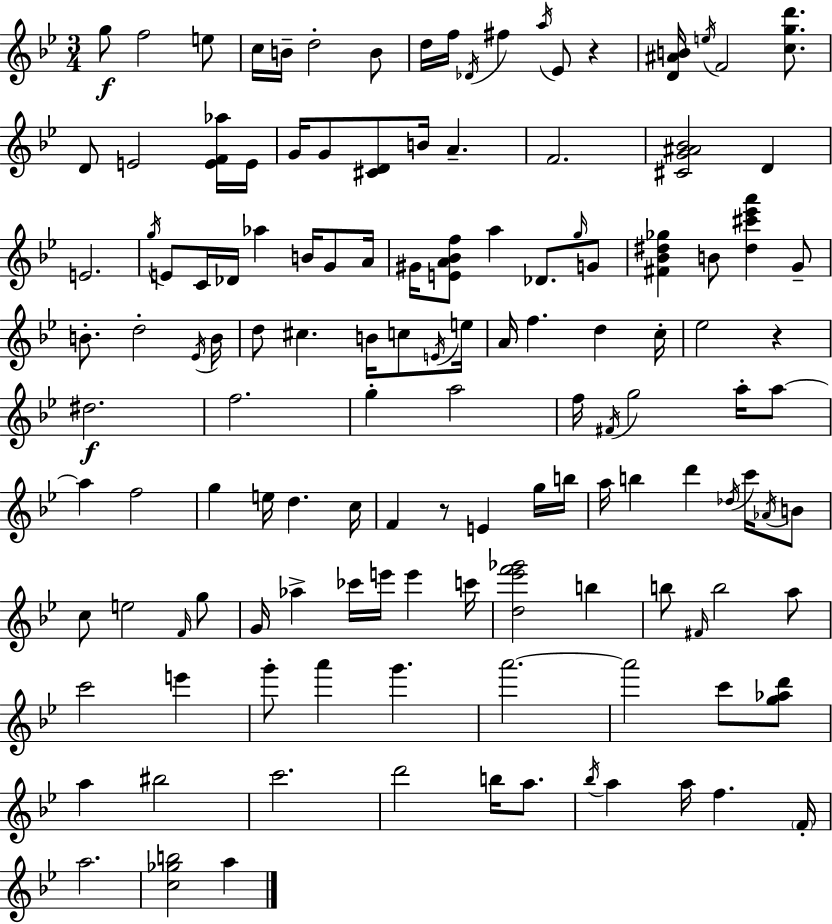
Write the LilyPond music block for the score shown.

{
  \clef treble
  \numericTimeSignature
  \time 3/4
  \key bes \major
  g''8\f f''2 e''8 | c''16 b'16-- d''2-. b'8 | d''16 f''16 \acciaccatura { des'16 } fis''4 \acciaccatura { a''16 } ees'8 r4 | <d' ais' b'>16 \acciaccatura { e''16 } f'2 <c'' g'' d'''>8. | \break d'8 e'2 <e' f' aes''>16 e'16 | g'16 g'8 <cis' d'>8 b'16 a'4.-- | f'2. | <cis' g' ais' bes'>2 d'4 | \break e'2. | \acciaccatura { g''16 } e'8 c'16 des'16 aes''4 b'16 g'8 a'16 | gis'16 <e' a' bes' f''>8 a''4 des'8. \grace { g''16 } g'8 | <fis' bes' dis'' ges''>4 b'8 <dis'' cis''' ees''' a'''>4 g'8-- | \break b'8.-. d''2-. \acciaccatura { ees'16 } b'16 | d''8 cis''4. b'16 c''8 \acciaccatura { e'16 } e''16 | a'16 f''4. d''4 c''16-. | ees''2 r4 | \break dis''2.\f | f''2. | g''4-. a''2 | f''16 \acciaccatura { fis'16 } g''2 a''16-. a''8~ | \break a''4 f''2 | g''4 e''16 d''4. c''16 | f'4 r8 e'4 g''16 b''16 | a''16 b''4 d'''4 \acciaccatura { des''16 } c'''16 \acciaccatura { aes'16 } b'8 | \break c''8 e''2 \grace { f'16 } g''8 | g'16 aes''4-> ces'''16 e'''16 e'''4 c'''16 | <d'' ees''' f''' ges'''>2 b''4 | b''8 \grace { fis'16 } b''2 a''8 | \break c'''2 e'''4 | g'''8-. a'''4 g'''4. | a'''2.~ | a'''2 c'''8 <g'' aes'' d'''>8 | \break a''4 bis''2 | c'''2. | d'''2 b''16 a''8. | \acciaccatura { bes''16 } a''4 a''16 f''4. \parenthesize f'16-. | \break a''2. | <c'' ges'' b''>2 a''4 | \bar "|."
}